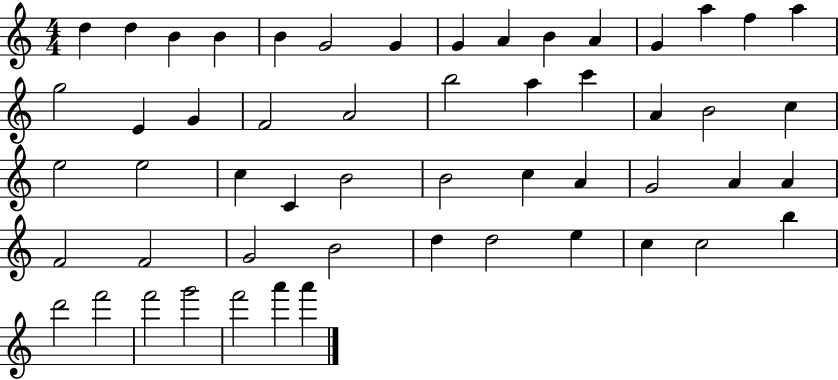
X:1
T:
M:4/4
L:1/8
K:C
d2 d2 B2 B2 | B2 G4 G2 | G2 A2 B2 A2 | G2 a2 f2 a2 |
g4 E2 G2 | F4 A4 | b4 a2 c'2 | A2 B4 c2 |
e4 e4 | c2 C2 B4 | B4 c2 A2 | G4 A2 A2 |
F4 F4 | G4 B4 | d2 d4 e2 | c2 c4 b2 |
d'4 f'4 | f'4 g'4 | f'4 a'2 a'2 |]